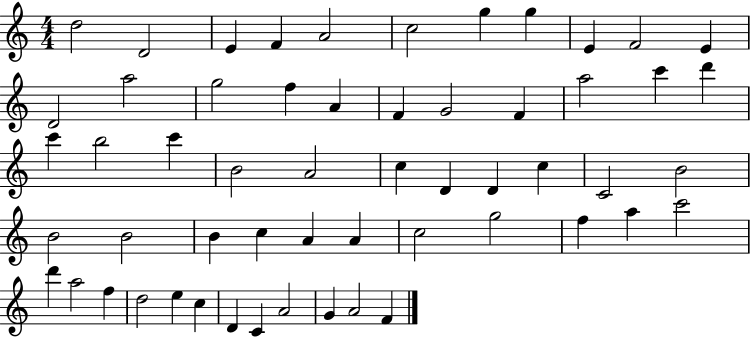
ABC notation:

X:1
T:
M:4/4
L:1/8
K:C
d4 D4 | E2 F2 A4 | c4 g2 g2 | E2 F4 E2 |
D4 a4 | g4 f2 A2 | F2 G4 F2 | a4 c'2 d'2 |
c'2 b4 c'2 | B4 A4 | c2 D2 D2 c2 | C4 B4 |
B4 B4 | B2 c2 A2 A2 | c4 g4 | f2 a2 c'4 |
d'2 a4 f2 | d4 e2 c2 | D2 C2 A4 | G2 A4 F2 |]